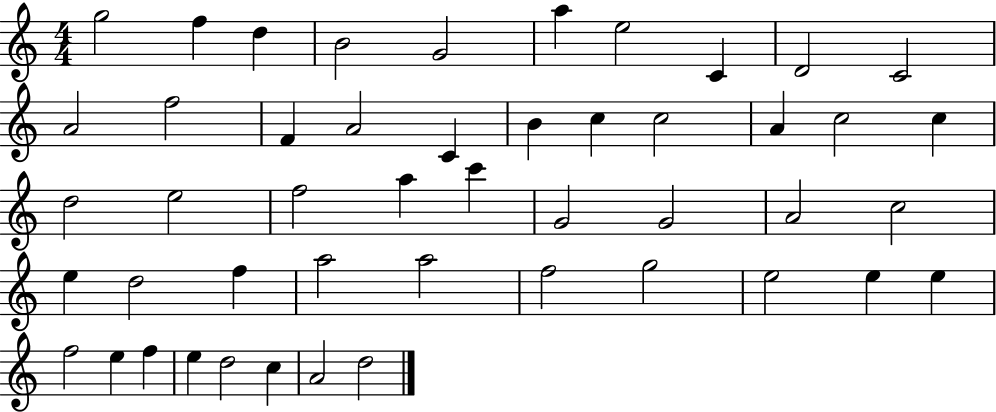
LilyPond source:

{
  \clef treble
  \numericTimeSignature
  \time 4/4
  \key c \major
  g''2 f''4 d''4 | b'2 g'2 | a''4 e''2 c'4 | d'2 c'2 | \break a'2 f''2 | f'4 a'2 c'4 | b'4 c''4 c''2 | a'4 c''2 c''4 | \break d''2 e''2 | f''2 a''4 c'''4 | g'2 g'2 | a'2 c''2 | \break e''4 d''2 f''4 | a''2 a''2 | f''2 g''2 | e''2 e''4 e''4 | \break f''2 e''4 f''4 | e''4 d''2 c''4 | a'2 d''2 | \bar "|."
}